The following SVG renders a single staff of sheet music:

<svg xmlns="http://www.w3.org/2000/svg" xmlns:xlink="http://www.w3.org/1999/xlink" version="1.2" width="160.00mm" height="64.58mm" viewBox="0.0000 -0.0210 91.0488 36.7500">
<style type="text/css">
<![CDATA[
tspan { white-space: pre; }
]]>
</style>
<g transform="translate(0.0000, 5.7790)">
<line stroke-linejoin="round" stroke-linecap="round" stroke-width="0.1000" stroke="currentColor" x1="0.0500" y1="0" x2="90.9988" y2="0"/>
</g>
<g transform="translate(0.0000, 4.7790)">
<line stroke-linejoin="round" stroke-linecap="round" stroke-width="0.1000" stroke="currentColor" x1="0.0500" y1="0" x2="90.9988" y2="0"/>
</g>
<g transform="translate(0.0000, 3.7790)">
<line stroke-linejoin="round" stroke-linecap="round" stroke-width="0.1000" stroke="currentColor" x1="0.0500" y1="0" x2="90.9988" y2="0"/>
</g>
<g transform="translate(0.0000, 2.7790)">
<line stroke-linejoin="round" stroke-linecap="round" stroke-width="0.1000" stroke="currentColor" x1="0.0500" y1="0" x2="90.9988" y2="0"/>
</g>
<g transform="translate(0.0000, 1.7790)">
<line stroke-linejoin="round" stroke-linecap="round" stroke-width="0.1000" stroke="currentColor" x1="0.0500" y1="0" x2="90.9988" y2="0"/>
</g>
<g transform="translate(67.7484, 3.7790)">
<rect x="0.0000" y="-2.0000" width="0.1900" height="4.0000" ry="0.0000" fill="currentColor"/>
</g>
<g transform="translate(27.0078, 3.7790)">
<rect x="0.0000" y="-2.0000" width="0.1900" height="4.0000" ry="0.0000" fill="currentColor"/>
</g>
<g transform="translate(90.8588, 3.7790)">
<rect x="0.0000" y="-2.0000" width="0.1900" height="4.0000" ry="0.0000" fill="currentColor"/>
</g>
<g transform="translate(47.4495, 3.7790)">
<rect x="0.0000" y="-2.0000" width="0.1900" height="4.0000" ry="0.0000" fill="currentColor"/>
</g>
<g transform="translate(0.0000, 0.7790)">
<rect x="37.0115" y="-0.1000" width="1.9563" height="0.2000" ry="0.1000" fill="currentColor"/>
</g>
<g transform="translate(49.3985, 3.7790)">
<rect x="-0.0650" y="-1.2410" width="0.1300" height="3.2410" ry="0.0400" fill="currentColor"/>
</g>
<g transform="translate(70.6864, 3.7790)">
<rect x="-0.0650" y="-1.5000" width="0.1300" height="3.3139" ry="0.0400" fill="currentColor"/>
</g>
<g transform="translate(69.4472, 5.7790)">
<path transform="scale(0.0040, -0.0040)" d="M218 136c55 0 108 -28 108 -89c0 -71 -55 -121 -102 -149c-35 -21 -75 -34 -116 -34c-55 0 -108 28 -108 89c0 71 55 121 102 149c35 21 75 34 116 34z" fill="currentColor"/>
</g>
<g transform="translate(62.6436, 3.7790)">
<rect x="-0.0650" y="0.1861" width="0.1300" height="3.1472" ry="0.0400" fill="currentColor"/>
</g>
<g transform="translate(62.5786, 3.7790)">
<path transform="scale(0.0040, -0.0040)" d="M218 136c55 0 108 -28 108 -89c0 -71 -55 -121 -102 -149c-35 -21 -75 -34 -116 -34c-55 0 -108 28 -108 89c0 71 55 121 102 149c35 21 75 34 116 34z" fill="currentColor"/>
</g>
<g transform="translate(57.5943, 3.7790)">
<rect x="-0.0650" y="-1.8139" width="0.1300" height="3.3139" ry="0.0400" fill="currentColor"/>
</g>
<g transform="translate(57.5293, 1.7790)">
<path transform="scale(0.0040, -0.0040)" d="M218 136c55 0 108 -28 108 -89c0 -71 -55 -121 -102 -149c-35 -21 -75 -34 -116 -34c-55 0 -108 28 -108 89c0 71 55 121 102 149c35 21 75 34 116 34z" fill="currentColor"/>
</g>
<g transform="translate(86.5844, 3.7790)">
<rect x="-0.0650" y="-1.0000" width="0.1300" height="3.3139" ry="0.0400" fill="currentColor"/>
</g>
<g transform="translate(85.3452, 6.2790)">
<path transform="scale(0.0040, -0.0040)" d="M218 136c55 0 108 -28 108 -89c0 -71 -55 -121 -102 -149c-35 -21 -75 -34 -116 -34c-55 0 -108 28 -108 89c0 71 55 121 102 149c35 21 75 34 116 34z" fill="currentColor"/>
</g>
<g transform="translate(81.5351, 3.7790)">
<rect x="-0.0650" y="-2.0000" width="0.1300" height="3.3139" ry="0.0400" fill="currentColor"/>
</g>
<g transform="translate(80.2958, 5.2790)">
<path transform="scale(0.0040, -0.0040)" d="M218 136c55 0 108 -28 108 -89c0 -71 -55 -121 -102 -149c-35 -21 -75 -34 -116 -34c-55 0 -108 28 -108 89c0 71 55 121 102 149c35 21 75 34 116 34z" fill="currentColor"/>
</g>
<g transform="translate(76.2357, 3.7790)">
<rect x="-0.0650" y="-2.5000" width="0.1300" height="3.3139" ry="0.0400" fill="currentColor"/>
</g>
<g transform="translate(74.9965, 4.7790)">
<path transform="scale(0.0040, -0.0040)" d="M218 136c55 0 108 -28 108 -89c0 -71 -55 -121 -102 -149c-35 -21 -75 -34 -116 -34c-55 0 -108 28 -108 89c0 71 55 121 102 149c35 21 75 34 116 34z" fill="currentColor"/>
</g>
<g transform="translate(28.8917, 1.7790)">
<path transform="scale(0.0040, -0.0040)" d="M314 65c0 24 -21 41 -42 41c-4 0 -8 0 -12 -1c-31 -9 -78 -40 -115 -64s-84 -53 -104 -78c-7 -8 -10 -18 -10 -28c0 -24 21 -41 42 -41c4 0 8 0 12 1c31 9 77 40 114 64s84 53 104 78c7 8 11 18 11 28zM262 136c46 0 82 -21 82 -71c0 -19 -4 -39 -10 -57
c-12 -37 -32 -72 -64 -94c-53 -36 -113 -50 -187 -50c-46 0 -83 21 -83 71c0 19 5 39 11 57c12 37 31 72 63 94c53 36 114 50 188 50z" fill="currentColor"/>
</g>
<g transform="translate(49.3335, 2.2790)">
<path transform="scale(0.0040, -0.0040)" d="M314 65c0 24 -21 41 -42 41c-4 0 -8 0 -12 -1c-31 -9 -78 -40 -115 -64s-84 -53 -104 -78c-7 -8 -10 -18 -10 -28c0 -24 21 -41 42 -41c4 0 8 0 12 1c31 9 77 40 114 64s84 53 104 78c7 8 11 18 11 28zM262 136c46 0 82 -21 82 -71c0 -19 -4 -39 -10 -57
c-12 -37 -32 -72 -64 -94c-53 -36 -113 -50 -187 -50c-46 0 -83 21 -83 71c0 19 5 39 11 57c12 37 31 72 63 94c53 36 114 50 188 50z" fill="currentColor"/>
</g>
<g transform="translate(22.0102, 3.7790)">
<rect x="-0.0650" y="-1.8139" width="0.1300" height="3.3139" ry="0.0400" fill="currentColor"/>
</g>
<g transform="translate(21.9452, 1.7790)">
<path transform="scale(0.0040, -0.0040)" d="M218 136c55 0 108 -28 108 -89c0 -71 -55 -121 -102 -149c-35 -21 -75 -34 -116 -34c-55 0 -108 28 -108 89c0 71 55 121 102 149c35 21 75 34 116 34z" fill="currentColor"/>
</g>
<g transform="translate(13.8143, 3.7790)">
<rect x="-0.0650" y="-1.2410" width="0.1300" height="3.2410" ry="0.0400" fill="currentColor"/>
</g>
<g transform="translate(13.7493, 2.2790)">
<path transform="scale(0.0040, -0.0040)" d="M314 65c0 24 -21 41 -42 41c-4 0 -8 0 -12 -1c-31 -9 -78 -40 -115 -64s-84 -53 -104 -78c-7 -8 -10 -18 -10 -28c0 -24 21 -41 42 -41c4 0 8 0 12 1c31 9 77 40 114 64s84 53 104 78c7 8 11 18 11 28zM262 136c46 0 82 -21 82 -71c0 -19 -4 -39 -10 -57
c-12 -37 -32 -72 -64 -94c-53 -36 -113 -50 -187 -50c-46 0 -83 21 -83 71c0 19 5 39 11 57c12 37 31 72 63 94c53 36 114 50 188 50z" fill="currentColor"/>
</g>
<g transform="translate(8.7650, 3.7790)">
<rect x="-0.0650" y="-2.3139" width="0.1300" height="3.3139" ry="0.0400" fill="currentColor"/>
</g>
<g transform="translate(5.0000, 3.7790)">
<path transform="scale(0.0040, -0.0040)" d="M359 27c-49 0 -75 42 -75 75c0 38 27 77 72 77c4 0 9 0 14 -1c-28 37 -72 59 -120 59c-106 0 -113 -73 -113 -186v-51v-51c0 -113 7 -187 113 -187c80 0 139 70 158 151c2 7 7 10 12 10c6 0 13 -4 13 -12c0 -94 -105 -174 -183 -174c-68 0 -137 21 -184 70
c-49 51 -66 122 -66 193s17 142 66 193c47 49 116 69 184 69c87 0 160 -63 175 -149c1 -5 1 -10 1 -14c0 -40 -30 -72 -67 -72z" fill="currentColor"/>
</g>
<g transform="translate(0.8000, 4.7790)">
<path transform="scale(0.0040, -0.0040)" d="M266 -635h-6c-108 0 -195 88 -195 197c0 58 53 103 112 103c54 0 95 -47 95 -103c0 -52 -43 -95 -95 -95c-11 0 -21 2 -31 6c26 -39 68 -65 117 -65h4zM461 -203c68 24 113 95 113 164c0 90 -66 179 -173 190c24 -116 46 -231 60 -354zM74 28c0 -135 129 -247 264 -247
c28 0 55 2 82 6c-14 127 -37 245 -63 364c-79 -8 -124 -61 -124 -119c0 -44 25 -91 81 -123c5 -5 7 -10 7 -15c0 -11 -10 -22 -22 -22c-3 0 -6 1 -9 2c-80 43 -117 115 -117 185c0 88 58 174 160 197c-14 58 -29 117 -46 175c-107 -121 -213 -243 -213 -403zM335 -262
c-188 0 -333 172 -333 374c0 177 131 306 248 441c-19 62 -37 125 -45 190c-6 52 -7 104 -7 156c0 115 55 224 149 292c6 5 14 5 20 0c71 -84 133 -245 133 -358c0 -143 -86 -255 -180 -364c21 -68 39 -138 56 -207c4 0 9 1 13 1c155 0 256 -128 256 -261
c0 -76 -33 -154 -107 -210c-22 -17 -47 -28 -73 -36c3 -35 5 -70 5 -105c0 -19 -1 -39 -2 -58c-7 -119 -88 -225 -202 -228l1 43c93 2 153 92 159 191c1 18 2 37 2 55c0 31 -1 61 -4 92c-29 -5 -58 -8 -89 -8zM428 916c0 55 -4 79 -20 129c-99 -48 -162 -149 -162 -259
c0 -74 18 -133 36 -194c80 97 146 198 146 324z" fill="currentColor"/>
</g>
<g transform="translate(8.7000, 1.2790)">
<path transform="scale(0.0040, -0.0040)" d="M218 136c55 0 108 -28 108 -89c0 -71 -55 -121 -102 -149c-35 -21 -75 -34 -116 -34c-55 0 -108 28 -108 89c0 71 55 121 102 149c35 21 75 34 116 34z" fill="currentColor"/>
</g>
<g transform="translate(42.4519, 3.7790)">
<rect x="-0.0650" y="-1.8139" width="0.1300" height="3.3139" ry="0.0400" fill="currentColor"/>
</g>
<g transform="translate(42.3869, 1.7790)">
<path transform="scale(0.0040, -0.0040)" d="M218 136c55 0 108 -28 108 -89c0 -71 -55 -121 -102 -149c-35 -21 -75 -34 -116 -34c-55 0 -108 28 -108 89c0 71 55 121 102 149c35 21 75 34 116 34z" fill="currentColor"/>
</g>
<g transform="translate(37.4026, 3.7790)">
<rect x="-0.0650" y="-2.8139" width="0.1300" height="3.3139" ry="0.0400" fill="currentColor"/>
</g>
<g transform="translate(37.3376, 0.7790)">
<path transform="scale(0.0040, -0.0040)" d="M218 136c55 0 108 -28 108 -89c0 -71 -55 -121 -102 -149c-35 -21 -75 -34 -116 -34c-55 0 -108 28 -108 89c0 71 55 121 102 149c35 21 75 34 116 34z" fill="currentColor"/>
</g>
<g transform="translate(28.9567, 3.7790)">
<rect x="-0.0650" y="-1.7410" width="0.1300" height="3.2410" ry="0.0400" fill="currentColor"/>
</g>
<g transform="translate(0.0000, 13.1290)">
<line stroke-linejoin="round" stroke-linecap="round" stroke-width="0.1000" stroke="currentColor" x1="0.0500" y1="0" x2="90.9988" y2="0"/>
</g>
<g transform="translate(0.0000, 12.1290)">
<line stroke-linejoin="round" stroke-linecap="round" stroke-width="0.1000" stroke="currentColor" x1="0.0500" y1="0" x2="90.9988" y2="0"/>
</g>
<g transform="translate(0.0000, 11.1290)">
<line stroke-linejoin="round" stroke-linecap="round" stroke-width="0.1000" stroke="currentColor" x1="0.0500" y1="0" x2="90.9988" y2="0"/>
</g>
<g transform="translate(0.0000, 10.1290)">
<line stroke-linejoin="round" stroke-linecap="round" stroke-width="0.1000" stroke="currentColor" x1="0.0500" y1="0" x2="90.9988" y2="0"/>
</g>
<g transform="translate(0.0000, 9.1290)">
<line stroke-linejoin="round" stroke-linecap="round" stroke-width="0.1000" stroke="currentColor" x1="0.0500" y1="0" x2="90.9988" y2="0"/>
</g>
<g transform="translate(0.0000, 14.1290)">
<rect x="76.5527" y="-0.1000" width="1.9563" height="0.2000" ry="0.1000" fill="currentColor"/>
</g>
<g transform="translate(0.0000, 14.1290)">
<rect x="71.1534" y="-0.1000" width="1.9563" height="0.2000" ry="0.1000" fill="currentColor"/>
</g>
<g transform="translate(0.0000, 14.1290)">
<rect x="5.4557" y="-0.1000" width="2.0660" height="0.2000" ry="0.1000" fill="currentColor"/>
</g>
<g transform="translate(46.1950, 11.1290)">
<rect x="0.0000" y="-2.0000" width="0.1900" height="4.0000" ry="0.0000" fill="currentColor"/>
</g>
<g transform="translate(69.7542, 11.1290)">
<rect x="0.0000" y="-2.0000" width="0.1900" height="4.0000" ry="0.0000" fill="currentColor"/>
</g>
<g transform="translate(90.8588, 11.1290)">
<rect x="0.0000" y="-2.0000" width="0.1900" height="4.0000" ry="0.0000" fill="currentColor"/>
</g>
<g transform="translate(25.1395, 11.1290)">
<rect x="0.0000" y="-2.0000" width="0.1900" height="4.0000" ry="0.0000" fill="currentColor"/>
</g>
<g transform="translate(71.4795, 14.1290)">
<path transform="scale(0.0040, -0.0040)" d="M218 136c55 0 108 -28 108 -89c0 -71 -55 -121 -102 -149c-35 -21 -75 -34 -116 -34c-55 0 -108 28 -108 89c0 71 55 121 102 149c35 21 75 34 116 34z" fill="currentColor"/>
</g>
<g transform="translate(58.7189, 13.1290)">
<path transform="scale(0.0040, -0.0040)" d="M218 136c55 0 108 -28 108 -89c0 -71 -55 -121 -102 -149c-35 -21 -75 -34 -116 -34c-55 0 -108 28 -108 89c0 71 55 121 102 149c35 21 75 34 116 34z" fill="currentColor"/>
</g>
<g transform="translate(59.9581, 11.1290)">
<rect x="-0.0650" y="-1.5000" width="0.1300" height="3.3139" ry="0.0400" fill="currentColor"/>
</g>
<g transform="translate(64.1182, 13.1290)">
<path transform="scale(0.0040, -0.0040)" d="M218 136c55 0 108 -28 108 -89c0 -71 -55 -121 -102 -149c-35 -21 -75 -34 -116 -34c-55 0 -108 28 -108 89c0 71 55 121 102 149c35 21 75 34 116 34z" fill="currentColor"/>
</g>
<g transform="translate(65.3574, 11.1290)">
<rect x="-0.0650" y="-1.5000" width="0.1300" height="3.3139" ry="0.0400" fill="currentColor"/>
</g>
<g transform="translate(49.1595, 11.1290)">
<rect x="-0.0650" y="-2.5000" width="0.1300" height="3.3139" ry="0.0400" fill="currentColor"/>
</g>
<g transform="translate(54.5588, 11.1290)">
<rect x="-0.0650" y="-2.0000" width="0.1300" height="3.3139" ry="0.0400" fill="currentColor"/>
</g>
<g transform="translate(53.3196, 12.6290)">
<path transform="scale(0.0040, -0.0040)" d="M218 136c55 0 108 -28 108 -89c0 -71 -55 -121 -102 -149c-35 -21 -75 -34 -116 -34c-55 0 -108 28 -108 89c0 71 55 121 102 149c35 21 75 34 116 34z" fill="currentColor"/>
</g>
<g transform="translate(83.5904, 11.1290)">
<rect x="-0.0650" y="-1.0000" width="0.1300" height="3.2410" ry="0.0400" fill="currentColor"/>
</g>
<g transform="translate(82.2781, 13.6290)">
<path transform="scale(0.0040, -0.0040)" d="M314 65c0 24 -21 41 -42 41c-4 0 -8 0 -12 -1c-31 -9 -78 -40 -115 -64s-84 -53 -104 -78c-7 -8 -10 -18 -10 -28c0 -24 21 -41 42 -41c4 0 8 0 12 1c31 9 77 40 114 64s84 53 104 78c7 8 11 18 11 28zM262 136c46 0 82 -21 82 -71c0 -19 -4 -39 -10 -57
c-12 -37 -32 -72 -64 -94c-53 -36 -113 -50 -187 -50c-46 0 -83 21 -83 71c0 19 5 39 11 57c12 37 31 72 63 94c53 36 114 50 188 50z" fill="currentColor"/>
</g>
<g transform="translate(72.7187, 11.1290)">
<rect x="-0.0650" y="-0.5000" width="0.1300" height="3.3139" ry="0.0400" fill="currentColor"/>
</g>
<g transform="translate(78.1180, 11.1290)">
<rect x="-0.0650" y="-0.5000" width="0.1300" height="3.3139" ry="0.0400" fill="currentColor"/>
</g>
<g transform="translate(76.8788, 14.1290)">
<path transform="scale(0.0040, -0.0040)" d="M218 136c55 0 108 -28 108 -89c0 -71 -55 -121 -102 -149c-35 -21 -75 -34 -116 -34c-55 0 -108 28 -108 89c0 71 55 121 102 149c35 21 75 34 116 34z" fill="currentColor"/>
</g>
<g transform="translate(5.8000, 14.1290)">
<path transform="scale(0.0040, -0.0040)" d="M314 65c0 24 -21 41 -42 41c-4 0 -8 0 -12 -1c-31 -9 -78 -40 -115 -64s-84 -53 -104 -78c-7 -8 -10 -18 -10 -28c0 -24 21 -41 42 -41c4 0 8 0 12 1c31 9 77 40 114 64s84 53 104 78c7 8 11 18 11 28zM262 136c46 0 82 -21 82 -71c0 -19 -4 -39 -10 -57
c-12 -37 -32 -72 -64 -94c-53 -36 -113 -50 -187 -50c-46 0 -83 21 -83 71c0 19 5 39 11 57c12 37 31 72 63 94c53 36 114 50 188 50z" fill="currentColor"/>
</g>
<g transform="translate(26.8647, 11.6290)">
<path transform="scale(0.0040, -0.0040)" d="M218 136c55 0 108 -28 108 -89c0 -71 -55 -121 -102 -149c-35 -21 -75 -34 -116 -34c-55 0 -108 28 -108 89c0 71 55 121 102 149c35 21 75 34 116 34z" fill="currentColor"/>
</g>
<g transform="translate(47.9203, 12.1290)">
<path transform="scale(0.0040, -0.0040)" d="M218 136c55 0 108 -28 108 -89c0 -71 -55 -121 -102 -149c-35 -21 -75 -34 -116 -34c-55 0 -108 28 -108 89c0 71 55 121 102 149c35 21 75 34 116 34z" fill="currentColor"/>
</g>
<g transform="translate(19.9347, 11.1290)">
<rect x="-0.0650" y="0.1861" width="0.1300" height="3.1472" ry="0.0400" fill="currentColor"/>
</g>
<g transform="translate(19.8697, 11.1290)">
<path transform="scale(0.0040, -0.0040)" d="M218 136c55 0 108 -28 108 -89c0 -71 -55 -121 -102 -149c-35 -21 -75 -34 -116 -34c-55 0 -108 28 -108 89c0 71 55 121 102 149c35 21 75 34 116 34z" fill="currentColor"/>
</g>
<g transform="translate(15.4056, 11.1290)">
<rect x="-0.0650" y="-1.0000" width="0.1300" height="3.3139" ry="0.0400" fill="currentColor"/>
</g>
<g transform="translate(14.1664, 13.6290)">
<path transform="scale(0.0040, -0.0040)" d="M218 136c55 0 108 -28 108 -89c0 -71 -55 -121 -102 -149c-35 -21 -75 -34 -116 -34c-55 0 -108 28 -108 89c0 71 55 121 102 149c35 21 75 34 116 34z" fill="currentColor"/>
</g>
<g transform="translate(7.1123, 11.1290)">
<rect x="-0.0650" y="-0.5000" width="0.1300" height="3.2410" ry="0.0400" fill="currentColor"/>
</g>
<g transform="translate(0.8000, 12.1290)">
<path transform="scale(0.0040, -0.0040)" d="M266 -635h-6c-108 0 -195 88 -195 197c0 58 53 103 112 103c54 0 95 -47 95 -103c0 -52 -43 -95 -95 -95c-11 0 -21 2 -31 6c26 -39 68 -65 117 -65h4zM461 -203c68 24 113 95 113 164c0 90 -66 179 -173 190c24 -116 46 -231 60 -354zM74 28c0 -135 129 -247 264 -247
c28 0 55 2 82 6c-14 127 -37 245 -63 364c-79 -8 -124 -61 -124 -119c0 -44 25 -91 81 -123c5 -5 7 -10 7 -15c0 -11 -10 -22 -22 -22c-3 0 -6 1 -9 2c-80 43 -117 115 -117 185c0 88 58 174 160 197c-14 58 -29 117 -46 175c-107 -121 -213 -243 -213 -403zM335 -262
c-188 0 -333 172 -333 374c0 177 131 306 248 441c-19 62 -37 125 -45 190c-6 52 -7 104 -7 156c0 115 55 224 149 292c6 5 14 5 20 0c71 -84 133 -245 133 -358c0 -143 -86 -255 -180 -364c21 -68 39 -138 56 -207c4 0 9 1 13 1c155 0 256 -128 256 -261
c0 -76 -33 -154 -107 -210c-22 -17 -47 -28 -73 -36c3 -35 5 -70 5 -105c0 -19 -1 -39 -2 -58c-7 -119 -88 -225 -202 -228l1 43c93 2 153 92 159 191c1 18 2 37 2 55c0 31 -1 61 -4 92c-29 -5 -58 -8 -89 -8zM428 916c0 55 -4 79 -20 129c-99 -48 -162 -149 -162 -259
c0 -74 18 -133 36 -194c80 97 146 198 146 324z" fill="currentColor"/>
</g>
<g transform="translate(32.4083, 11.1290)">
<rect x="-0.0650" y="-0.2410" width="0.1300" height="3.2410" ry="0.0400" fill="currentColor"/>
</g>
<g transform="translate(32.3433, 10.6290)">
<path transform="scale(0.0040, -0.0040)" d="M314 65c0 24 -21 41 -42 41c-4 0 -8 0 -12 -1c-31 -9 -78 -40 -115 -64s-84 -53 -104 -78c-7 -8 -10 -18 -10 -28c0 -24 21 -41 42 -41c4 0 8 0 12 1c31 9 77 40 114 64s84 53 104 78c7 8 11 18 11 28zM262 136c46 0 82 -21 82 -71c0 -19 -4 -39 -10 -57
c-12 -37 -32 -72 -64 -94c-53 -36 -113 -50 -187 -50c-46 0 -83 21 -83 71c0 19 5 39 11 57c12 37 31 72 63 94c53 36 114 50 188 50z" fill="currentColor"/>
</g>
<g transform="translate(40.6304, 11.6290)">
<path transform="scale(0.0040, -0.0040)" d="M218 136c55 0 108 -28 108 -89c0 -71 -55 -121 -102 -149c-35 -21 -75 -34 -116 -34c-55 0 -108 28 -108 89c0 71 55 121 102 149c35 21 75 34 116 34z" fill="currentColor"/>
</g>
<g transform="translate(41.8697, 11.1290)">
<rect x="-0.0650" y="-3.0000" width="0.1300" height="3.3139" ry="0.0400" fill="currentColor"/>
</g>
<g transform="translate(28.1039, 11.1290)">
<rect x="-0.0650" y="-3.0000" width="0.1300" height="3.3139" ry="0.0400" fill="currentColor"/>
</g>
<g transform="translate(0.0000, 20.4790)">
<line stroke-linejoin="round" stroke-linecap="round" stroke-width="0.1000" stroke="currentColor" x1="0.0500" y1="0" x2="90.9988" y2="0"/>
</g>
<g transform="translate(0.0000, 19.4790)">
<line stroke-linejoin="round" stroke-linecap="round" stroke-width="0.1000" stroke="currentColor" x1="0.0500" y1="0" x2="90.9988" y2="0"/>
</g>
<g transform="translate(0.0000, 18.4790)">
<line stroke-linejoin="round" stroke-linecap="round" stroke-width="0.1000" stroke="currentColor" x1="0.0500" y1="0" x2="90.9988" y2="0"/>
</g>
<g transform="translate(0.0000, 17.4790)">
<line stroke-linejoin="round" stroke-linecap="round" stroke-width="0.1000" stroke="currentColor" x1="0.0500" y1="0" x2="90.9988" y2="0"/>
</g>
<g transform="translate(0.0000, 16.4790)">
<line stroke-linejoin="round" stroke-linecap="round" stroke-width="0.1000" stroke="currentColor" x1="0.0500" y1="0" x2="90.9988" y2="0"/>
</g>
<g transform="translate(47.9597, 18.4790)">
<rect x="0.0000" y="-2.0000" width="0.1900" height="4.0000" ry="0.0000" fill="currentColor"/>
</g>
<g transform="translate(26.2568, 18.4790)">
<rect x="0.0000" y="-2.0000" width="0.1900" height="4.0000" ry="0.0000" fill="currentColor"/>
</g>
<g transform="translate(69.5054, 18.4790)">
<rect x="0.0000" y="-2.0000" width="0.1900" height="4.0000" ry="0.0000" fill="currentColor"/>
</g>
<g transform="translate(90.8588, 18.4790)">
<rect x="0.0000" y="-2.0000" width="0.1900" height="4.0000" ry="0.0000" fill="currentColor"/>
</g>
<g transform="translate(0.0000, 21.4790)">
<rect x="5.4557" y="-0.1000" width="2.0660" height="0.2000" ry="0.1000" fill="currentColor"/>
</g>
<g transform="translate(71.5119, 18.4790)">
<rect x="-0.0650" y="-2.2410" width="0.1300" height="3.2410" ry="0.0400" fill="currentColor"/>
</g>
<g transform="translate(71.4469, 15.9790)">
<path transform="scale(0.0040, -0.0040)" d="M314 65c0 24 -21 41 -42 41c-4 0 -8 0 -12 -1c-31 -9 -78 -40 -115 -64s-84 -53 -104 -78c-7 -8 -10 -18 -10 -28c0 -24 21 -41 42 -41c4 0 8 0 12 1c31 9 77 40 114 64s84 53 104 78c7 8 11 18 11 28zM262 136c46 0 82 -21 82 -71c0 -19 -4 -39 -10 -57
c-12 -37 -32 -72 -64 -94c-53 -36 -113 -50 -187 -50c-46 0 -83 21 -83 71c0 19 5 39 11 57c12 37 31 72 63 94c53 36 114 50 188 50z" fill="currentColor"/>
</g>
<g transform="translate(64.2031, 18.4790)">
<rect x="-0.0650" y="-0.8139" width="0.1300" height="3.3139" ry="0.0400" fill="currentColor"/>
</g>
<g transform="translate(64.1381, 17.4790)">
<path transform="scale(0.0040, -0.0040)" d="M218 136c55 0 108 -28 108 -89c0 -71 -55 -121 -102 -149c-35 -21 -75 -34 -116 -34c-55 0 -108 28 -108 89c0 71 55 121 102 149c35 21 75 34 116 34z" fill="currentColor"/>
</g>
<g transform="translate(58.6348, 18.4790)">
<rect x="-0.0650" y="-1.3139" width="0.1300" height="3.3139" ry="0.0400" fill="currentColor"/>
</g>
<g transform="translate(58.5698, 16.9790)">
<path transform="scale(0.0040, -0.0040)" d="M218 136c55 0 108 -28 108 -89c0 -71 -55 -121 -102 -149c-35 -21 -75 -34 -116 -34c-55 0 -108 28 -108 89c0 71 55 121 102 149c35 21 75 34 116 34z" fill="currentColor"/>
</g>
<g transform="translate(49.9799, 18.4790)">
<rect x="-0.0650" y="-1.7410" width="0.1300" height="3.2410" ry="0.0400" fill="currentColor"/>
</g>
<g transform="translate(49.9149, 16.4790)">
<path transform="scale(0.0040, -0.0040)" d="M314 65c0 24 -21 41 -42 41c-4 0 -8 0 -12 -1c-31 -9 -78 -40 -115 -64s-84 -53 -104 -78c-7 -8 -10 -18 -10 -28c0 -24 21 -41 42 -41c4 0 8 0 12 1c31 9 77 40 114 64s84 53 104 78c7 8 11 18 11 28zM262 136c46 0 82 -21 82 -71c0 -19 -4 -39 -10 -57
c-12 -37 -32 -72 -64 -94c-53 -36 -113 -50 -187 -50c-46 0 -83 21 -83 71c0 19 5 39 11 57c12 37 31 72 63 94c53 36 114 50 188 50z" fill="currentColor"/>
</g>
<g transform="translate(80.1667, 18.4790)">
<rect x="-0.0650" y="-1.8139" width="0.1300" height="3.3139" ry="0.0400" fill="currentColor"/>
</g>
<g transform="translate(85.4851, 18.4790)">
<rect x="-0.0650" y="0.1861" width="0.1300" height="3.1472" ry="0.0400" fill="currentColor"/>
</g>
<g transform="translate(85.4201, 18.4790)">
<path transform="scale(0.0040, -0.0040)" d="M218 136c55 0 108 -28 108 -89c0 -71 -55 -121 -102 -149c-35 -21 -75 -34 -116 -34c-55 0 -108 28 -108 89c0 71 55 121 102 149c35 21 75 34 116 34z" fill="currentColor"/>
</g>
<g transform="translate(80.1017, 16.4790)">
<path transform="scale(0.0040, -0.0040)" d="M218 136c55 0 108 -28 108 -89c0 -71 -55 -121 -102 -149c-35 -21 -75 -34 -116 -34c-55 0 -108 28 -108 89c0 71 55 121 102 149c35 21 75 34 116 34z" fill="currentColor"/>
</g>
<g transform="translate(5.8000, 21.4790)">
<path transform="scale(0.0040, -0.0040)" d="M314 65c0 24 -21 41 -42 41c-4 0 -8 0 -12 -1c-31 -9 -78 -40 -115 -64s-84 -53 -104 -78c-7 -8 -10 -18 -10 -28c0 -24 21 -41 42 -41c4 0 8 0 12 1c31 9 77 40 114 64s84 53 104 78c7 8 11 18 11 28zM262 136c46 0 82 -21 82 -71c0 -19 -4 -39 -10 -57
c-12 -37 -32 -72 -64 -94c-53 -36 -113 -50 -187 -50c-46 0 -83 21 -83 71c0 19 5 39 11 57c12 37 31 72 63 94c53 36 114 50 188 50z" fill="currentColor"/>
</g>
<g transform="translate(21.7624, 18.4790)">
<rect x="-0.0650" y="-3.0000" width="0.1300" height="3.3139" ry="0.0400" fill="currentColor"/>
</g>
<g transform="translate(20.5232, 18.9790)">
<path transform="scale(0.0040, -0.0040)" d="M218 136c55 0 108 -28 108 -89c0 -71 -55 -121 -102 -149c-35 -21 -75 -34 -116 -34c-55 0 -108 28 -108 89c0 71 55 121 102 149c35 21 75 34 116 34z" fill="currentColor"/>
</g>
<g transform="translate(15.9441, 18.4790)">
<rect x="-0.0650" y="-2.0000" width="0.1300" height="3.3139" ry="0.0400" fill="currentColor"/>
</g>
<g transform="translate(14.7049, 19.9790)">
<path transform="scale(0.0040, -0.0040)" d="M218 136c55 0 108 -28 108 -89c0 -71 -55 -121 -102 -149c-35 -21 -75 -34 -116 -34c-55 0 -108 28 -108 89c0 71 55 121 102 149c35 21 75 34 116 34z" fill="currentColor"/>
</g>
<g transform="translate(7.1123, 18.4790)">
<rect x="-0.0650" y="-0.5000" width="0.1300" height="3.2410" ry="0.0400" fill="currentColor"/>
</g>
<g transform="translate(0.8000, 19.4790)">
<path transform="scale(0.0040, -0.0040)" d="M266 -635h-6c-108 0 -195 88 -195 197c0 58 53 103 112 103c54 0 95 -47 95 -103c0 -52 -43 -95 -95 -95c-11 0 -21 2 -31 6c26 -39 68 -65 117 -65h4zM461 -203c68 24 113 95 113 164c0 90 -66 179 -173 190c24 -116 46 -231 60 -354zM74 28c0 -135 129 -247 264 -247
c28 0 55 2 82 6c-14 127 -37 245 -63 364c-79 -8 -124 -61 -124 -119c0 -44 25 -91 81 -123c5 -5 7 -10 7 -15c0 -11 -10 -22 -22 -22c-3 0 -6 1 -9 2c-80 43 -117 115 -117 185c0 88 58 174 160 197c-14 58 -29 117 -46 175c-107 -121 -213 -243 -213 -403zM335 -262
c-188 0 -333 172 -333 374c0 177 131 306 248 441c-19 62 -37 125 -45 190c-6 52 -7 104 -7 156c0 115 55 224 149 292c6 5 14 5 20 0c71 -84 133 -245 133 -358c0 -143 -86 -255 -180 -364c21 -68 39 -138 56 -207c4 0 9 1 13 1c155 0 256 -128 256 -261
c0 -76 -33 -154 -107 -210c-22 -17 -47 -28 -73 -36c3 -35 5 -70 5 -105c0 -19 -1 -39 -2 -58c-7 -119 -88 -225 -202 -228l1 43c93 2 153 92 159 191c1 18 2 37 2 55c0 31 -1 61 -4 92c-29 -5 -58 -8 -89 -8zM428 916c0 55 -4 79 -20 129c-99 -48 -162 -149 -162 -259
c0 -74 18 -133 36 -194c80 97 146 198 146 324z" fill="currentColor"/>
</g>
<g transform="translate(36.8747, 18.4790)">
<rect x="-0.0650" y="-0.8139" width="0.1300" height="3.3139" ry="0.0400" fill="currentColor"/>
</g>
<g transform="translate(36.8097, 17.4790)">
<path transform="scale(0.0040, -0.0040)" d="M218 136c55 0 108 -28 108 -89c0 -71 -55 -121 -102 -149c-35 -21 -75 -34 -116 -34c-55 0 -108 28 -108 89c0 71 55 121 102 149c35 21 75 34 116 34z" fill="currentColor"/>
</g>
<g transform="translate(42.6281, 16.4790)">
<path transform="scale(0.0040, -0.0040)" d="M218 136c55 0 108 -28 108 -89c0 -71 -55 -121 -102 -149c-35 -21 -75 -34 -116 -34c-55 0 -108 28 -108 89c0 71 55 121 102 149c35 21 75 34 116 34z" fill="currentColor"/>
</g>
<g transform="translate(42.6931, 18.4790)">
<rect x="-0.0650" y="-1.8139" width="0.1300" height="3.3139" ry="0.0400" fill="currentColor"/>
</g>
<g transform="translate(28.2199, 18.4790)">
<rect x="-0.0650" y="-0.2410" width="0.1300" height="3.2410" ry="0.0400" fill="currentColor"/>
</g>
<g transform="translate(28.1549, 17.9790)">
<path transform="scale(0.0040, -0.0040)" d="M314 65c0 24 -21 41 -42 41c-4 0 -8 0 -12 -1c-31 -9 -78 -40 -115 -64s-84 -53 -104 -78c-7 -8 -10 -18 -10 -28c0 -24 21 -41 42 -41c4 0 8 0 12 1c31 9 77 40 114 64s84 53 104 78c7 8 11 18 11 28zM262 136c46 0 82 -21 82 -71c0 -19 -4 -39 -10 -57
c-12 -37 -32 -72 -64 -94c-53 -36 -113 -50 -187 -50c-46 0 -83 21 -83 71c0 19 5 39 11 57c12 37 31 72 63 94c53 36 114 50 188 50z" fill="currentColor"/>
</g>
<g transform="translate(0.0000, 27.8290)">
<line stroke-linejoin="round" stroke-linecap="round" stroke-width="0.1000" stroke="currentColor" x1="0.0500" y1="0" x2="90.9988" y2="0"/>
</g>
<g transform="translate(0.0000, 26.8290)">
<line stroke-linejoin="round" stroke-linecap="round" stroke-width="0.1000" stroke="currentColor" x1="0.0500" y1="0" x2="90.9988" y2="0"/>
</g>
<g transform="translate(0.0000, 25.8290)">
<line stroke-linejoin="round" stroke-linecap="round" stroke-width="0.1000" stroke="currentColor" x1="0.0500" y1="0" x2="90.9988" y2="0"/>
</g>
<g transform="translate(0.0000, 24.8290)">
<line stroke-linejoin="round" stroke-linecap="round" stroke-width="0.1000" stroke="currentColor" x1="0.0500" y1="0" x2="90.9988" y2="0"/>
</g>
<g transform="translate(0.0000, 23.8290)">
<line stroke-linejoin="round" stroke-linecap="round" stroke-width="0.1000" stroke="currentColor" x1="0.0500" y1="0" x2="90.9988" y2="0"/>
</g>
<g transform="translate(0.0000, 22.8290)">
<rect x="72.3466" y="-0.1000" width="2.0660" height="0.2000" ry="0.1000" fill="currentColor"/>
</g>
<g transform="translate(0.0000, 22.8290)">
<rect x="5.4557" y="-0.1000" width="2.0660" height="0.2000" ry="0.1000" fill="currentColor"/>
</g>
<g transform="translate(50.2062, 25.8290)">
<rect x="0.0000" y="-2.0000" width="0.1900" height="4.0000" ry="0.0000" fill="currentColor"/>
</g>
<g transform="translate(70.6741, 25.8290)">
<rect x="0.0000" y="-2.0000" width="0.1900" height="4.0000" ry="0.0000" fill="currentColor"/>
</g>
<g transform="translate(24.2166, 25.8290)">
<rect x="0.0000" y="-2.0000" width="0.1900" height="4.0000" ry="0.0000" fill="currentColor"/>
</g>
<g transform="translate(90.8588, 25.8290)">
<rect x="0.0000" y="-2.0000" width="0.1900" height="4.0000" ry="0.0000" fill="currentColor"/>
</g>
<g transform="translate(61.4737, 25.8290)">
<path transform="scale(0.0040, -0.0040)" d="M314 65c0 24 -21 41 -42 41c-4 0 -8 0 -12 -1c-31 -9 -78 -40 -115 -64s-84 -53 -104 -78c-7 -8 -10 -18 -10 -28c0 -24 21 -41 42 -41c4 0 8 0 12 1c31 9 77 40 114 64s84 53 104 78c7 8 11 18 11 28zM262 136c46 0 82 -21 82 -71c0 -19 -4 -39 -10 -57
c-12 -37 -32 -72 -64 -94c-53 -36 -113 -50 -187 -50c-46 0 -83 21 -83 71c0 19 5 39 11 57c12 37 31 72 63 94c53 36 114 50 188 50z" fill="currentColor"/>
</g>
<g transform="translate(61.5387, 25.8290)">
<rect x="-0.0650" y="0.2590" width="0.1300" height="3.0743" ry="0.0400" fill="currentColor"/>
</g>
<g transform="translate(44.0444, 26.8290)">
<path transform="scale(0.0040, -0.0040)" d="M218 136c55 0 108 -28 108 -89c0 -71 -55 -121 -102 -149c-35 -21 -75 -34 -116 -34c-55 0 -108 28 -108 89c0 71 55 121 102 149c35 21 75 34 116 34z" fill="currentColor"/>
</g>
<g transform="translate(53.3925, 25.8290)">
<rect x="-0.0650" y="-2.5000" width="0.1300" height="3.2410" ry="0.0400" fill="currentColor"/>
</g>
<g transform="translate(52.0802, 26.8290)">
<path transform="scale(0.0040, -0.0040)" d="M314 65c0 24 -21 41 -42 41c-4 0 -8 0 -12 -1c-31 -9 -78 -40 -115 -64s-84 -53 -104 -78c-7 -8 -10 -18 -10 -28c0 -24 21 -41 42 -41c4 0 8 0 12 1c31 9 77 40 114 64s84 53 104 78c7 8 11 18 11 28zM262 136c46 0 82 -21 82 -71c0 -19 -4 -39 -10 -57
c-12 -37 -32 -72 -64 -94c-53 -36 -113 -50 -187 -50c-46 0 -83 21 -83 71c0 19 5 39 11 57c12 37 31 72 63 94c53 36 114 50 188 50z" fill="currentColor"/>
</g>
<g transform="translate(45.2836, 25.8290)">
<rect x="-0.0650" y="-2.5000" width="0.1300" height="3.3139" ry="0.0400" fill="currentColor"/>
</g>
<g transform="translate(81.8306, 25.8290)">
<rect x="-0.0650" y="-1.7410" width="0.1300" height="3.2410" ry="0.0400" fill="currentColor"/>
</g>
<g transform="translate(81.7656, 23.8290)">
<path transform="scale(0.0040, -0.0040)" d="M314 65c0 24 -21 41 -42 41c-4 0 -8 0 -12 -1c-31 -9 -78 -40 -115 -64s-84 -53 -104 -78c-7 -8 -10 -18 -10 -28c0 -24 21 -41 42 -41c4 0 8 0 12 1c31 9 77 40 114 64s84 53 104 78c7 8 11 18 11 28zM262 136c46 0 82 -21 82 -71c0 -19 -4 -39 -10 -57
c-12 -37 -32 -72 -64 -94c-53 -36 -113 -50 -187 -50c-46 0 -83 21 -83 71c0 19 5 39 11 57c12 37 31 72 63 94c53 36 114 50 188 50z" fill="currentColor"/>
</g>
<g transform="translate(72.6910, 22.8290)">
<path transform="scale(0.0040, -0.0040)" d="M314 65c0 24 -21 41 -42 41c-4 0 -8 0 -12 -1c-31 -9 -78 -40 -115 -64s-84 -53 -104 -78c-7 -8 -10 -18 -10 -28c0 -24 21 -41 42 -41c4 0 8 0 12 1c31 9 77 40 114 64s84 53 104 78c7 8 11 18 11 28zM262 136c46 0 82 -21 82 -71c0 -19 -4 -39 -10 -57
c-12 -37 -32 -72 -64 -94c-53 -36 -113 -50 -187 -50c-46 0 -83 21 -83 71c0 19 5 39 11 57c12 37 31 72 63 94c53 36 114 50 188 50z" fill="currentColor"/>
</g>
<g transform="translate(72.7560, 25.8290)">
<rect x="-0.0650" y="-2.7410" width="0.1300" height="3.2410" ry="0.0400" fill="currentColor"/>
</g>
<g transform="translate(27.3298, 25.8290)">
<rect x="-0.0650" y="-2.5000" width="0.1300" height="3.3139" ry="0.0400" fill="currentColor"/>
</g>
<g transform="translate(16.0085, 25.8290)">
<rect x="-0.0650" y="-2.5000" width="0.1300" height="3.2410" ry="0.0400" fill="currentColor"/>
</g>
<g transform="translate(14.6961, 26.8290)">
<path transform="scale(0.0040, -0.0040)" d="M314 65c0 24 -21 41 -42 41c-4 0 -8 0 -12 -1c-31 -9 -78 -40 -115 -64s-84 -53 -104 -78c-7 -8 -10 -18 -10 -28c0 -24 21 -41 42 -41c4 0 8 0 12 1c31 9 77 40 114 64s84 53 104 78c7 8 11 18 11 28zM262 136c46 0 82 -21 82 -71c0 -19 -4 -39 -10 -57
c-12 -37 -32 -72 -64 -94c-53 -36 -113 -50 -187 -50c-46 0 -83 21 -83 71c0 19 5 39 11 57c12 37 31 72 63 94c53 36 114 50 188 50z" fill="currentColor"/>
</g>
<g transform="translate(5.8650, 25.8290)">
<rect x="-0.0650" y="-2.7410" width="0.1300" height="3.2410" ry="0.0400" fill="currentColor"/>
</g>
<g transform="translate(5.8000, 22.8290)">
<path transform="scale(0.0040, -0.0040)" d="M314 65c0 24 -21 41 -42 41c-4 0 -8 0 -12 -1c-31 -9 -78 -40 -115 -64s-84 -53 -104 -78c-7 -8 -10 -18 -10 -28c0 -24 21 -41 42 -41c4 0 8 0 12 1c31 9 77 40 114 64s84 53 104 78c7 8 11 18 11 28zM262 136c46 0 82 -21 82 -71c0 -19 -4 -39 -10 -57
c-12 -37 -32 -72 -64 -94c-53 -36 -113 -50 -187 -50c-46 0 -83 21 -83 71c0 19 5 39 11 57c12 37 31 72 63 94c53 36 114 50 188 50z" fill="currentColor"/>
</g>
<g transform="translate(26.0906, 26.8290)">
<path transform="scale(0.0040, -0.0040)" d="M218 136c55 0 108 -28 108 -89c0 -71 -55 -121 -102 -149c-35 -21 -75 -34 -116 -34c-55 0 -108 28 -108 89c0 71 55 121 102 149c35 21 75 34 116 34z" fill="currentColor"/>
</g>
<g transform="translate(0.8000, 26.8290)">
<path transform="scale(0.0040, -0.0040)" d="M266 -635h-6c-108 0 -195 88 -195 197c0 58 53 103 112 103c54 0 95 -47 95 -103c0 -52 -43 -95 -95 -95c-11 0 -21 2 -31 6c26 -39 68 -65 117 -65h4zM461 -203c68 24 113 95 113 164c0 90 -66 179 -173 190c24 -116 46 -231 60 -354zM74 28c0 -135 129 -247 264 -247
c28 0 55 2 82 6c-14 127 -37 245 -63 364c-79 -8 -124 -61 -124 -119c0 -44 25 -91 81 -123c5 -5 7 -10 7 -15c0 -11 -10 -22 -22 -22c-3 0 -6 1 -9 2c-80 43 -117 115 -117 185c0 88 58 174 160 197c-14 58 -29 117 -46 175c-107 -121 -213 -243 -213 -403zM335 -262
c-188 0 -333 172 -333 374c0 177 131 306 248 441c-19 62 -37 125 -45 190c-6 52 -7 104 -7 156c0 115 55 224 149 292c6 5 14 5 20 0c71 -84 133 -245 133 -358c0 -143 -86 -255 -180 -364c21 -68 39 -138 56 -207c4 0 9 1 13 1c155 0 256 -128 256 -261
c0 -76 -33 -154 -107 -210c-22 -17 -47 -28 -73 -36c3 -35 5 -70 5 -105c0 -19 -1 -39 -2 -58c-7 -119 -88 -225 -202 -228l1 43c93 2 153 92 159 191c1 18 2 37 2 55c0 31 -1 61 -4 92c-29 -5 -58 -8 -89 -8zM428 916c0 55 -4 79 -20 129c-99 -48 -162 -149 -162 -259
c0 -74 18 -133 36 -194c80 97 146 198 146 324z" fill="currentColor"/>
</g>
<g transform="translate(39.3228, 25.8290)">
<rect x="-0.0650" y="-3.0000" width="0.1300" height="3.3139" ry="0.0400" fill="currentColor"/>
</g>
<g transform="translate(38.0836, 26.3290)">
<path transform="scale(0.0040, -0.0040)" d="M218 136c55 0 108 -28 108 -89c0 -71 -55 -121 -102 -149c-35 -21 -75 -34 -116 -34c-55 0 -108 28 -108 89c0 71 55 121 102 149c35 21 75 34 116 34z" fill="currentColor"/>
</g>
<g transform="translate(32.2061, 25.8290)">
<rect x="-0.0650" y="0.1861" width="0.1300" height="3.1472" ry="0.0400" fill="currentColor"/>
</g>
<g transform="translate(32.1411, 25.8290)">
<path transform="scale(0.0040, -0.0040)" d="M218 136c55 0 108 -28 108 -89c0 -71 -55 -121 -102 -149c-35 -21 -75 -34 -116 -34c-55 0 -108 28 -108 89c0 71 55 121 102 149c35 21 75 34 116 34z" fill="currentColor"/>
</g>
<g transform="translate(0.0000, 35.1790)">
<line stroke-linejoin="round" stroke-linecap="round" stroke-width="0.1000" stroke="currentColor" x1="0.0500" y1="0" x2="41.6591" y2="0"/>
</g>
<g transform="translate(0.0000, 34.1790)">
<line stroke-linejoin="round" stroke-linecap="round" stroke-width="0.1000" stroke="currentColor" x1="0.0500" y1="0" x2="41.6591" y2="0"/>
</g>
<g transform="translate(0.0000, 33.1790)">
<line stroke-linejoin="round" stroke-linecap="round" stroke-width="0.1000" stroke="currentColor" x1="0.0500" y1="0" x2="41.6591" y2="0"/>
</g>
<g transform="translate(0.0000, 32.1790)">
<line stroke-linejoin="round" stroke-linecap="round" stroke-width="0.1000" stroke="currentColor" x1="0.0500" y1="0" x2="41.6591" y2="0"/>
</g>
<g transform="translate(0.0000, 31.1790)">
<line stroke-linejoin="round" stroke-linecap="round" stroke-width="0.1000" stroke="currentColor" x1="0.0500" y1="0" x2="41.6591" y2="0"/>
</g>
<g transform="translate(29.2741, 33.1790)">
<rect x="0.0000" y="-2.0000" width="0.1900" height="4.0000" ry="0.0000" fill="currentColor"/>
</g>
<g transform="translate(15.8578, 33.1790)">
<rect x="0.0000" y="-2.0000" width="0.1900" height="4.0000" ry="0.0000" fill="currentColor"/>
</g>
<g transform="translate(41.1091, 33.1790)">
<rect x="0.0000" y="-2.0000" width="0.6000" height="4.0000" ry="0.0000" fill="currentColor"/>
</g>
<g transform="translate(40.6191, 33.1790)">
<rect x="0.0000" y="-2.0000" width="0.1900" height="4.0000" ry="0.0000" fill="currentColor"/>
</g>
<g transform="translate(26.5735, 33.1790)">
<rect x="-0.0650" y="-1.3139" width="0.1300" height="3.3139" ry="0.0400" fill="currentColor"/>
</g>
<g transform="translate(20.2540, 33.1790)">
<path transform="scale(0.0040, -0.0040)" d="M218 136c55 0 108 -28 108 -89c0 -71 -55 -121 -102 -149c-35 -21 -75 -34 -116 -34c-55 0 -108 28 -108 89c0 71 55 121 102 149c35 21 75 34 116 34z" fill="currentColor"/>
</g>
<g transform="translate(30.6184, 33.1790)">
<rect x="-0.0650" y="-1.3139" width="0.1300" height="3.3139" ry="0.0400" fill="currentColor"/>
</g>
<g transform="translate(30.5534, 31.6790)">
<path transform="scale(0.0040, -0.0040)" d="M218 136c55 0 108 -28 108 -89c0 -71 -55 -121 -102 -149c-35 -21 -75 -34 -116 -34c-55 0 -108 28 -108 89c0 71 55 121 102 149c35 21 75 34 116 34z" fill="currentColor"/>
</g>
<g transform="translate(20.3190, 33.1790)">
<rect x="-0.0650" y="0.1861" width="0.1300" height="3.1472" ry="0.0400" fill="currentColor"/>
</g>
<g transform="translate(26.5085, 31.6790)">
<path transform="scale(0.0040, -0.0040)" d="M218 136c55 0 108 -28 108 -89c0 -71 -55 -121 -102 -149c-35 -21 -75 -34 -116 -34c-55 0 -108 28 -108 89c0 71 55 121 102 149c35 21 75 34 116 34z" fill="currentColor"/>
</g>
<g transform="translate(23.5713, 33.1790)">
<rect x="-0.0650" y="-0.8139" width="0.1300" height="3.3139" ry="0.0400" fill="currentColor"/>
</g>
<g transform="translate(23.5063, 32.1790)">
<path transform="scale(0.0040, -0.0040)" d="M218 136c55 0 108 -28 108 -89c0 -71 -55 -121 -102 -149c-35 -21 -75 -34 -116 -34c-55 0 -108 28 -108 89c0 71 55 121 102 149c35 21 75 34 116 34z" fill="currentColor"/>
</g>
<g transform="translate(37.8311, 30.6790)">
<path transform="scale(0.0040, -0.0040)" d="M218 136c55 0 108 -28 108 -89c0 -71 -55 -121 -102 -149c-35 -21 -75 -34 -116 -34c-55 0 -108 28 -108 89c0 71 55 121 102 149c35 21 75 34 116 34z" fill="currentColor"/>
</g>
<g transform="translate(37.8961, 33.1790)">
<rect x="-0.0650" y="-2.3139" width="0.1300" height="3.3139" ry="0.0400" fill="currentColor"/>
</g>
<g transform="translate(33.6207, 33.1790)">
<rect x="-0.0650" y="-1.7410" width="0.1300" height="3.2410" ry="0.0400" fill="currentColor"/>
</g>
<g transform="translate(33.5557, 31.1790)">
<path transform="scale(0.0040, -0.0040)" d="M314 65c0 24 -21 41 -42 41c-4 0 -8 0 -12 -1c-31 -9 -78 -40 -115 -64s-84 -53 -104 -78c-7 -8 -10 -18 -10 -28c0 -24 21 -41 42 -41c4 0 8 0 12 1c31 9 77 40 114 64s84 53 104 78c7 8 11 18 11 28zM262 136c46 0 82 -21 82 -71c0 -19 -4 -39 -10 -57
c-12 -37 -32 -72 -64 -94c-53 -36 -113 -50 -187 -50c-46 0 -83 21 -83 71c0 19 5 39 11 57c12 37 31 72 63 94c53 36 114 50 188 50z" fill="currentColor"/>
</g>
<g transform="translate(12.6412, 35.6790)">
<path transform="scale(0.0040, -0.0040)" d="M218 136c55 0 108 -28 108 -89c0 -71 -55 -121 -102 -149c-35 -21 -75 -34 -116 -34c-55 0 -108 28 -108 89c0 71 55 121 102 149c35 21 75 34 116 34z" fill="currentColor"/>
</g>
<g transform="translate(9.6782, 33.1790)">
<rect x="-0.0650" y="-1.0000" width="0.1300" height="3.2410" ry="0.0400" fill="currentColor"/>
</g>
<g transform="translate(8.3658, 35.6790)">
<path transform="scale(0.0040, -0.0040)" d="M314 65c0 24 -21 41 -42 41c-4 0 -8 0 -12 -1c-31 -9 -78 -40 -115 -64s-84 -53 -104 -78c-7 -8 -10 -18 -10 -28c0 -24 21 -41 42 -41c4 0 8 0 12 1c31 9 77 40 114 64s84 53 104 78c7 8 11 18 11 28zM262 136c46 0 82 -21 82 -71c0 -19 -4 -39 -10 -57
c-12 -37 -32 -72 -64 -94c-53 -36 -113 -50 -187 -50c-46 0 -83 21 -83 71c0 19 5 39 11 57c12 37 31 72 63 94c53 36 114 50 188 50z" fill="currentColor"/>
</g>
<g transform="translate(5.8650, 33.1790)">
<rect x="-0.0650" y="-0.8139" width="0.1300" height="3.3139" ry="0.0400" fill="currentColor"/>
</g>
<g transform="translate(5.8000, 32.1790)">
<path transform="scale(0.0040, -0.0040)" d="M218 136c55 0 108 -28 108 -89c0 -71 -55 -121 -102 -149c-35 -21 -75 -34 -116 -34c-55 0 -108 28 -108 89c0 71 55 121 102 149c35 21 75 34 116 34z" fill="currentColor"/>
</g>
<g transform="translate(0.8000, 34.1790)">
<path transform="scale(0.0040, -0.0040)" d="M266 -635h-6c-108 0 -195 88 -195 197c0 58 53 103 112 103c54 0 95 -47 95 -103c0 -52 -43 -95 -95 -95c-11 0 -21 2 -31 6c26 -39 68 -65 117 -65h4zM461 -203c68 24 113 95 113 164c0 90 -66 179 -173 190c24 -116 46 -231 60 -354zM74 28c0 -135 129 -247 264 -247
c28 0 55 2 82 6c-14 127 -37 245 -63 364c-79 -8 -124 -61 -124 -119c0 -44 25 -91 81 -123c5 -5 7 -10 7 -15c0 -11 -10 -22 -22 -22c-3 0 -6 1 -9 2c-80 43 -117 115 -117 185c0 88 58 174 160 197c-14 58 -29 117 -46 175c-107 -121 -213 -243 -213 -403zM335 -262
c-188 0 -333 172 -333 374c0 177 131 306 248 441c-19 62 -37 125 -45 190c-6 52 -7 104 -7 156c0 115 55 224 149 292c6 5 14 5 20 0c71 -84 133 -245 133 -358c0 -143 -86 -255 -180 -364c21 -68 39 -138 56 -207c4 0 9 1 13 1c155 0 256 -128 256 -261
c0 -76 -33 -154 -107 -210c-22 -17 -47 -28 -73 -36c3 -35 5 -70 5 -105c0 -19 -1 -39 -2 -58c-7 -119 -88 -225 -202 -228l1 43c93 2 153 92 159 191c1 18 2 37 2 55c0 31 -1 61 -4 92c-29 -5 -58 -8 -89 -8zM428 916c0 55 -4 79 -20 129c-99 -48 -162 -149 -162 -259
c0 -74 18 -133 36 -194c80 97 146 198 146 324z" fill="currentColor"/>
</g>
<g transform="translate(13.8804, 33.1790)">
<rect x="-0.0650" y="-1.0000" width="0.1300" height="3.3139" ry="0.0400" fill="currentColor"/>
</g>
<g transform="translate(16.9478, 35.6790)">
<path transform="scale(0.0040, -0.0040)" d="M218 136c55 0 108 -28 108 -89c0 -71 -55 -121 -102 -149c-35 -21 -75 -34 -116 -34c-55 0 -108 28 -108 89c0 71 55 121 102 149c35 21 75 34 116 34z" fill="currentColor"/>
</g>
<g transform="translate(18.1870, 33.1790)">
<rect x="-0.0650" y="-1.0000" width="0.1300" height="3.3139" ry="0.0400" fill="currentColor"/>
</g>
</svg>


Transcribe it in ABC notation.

X:1
T:
M:C
L:1/8
K:C
g2 e4 f2 | f4 a2 f2 | e4 f2 B2 | E2 G2 F2 D2 |
C4 D2 B2 | A2 c4 A2 | G2 F2 E2 E2 | C2 C2 D4 |
C4 F2 A2 | c4 d2 f2 | f4 e2 d2 | g4 f2 B2 |
a4 G4 | G2 B2 A2 G2 | G4 B4 | a4 f4 |
d2 D4 D2 | D2 B2 d2 e2 | e2 f4 g2 |]